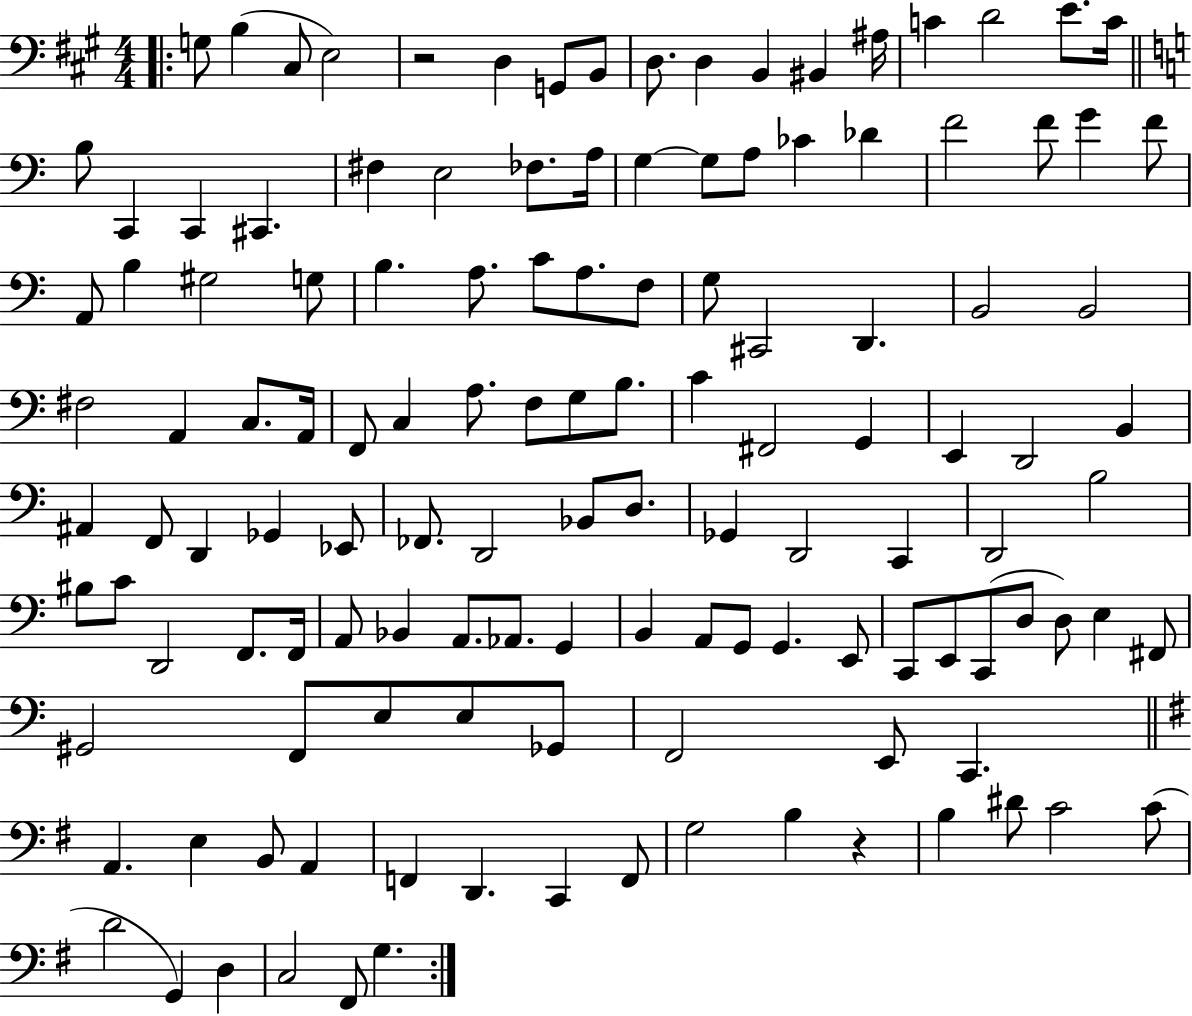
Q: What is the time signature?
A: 4/4